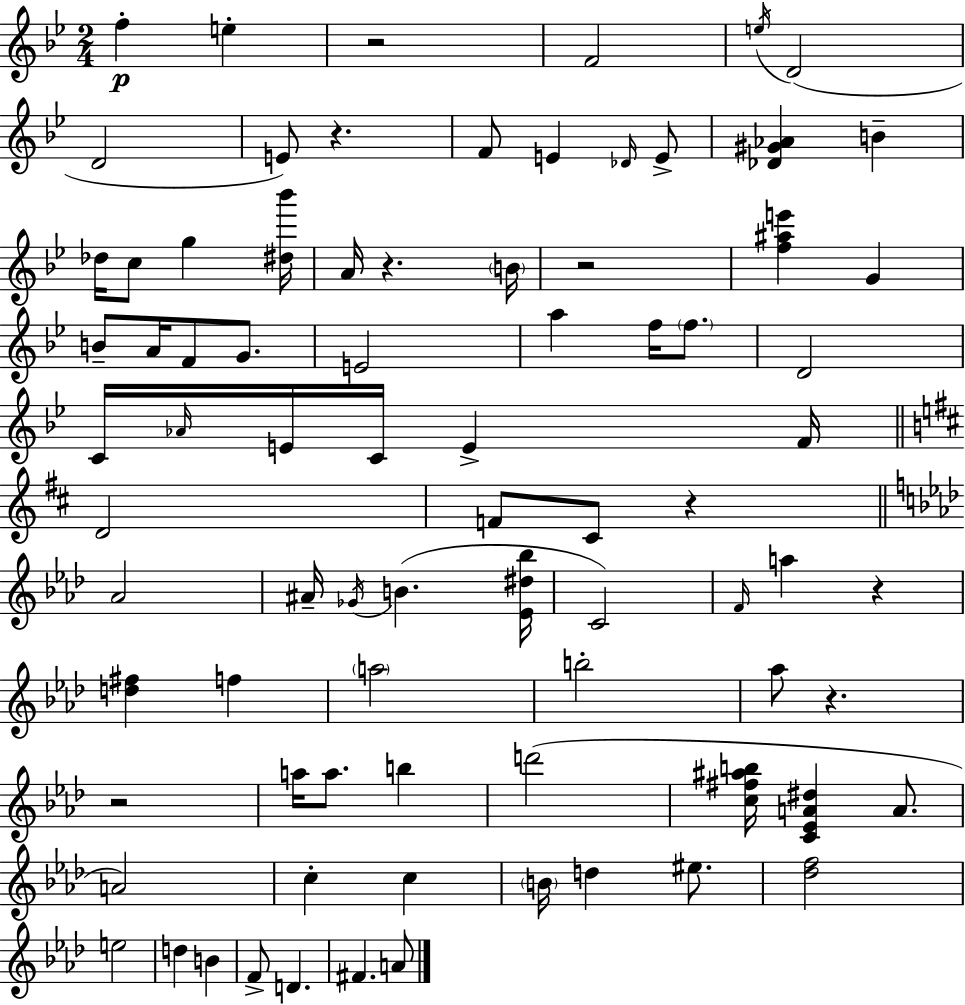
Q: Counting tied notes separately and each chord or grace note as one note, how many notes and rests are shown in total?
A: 81